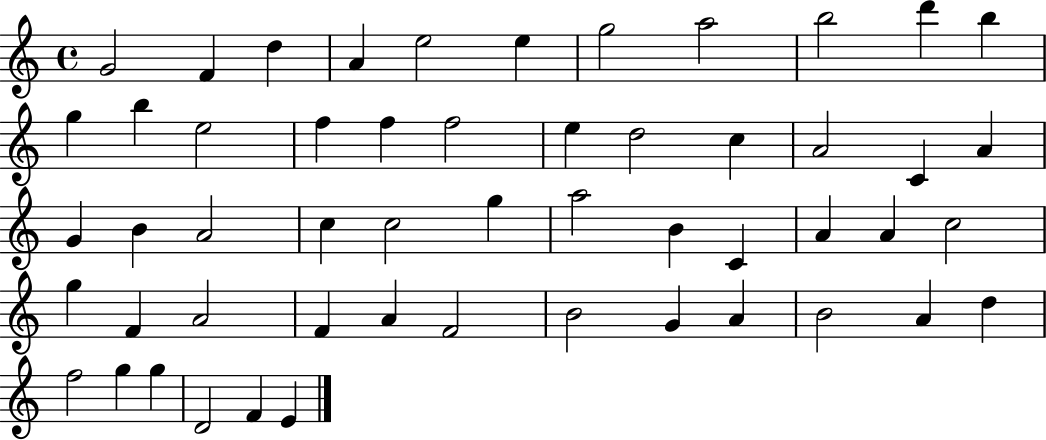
X:1
T:
M:C
L:1/8
K:C
G4 F2 d2 | A2 e4 e2 | g4 a4 | b4 d'2 b2 |
g2 b2 e4 | f2 f2 f4 | e2 d4 c2 | A4 C2 A2 |
G2 B2 A4 | c2 c4 g2 | a4 B2 C2 | A2 A2 c4 |
g2 F2 A4 | F2 A2 F4 | B4 G2 A2 | B4 A2 d2 |
f4 g2 g2 | D4 F2 E2 |]